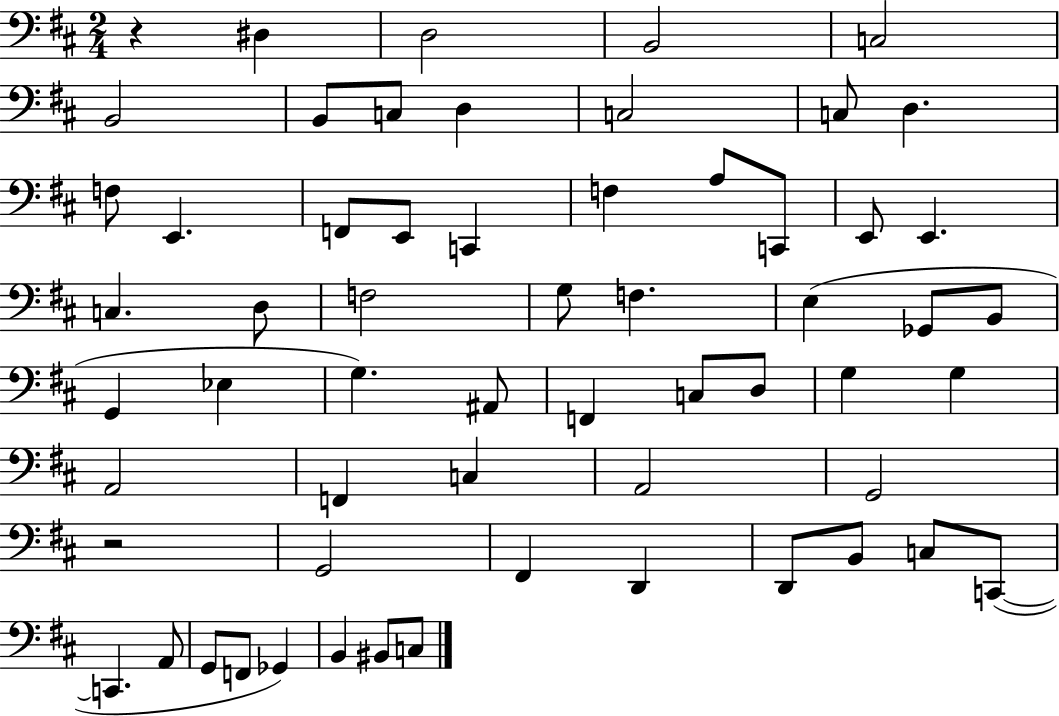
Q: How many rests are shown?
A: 2